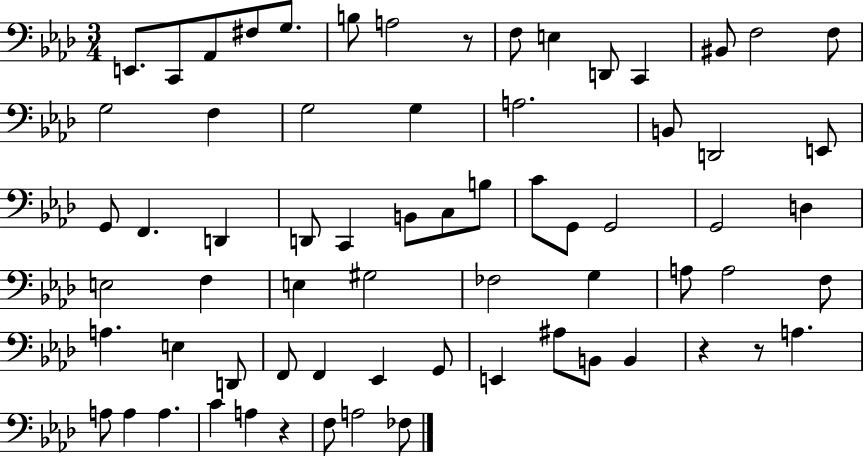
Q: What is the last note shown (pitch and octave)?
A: Fb3